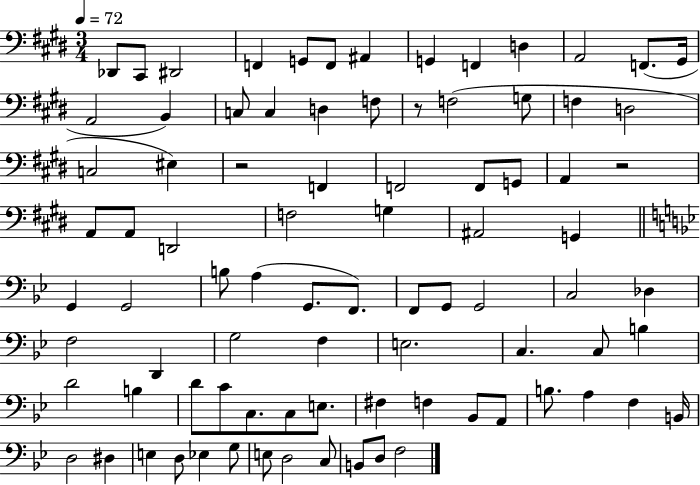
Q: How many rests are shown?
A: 3